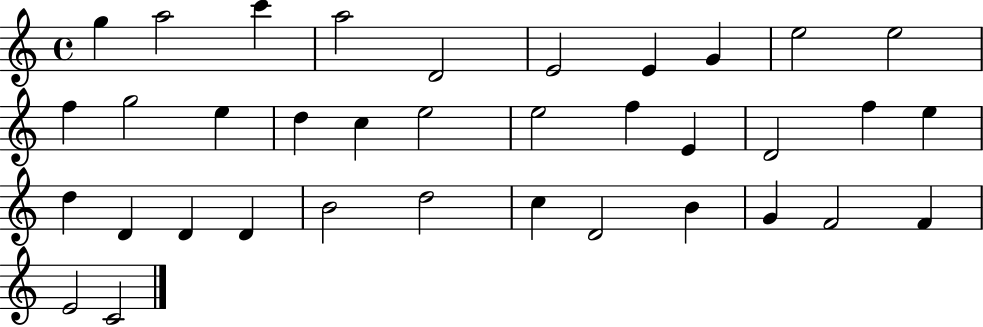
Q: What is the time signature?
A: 4/4